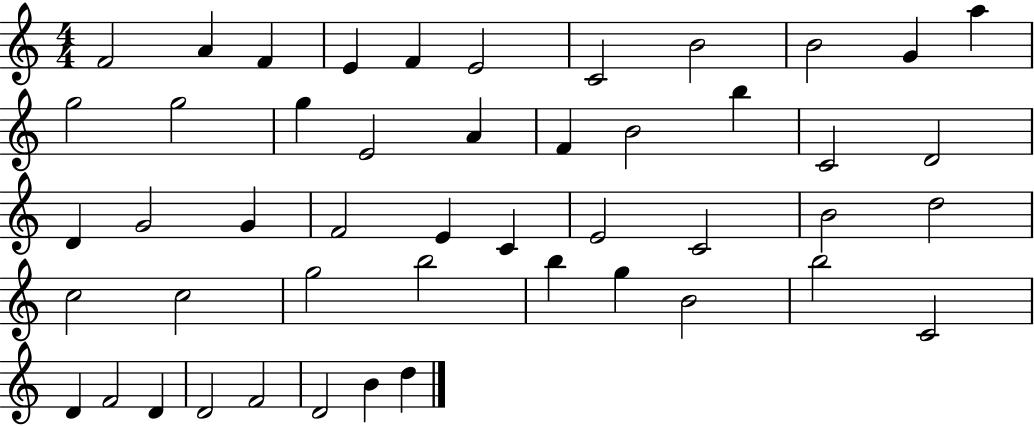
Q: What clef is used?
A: treble